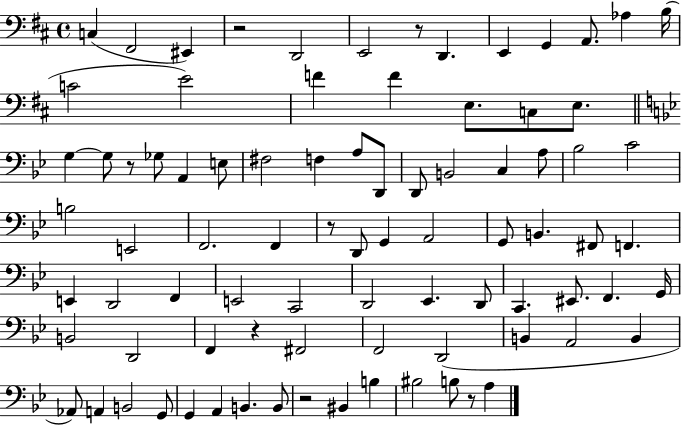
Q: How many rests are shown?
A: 7